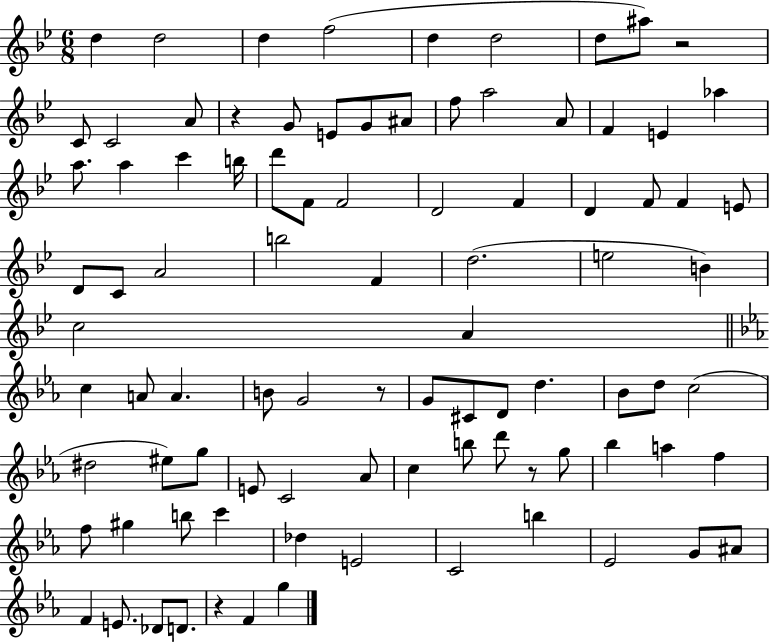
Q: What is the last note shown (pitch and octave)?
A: G5